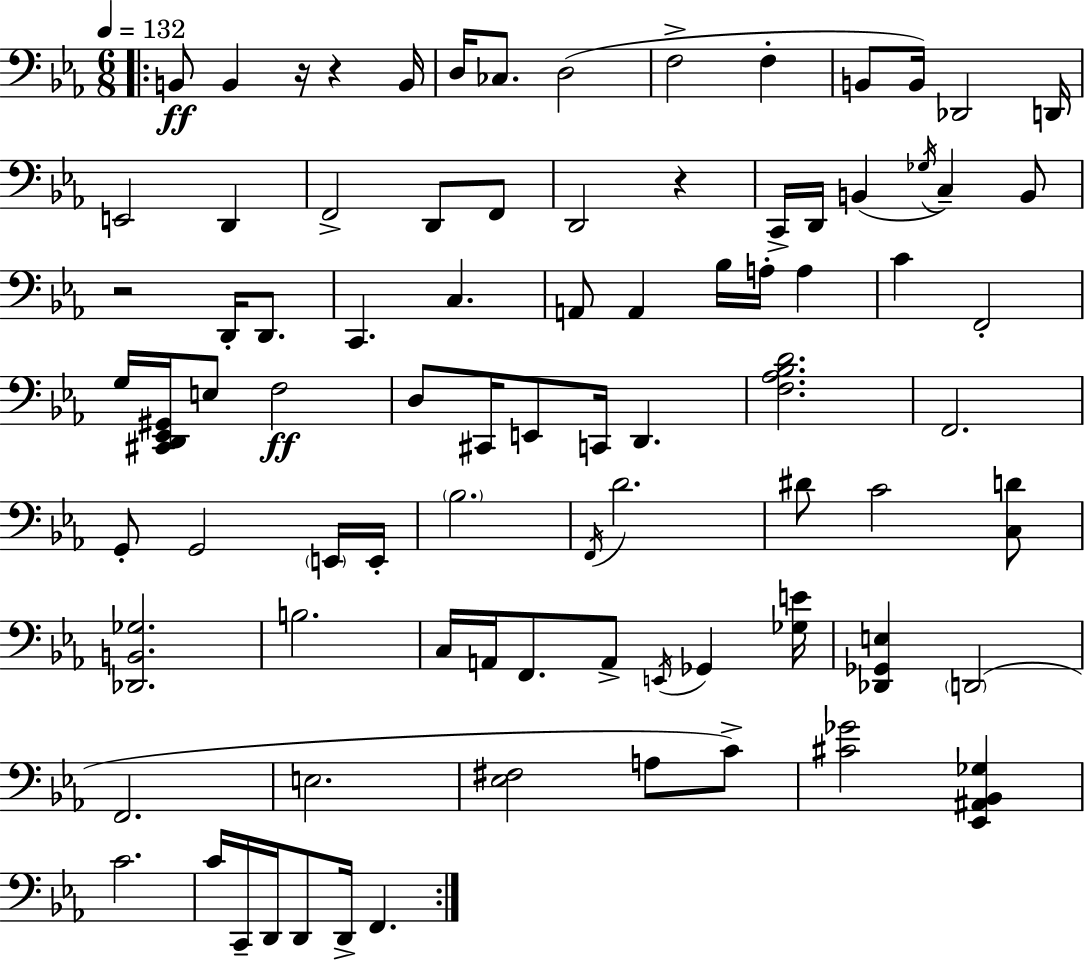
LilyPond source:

{
  \clef bass
  \numericTimeSignature
  \time 6/8
  \key ees \major
  \tempo 4 = 132
  \repeat volta 2 { \bar ".|:" b,8\ff b,4 r16 r4 b,16 | d16 ces8. d2( | f2-> f4-. | b,8 b,16) des,2 d,16 | \break e,2 d,4 | f,2-> d,8 f,8 | d,2 r4 | c,16-> d,16 b,4( \acciaccatura { ges16 } c4--) b,8 | \break r2 d,16-. d,8. | c,4. c4. | a,8 a,4 bes16 a16-. a4 | c'4 f,2-. | \break g16 <cis, d, ees, gis,>16 e8 f2\ff | d8 cis,16 e,8 c,16 d,4. | <f aes bes d'>2. | f,2. | \break g,8-. g,2 \parenthesize e,16 e,16-. | \parenthesize bes2. | \acciaccatura { f,16 } d'2. | dis'8 c'2 <c d'>8 | \break <des, b, ges>2. | b2. | c16 a,16 f,8. a,8-> \acciaccatura { e,16 } ges,4 <ges e'>16 | <des, ges, e>4 \parenthesize d,2( | \break f,2. | e2. | <ees fis>2 a8 c'8->) | <cis' ges'>2 <ees, ais, bes, ges>4 | \break c'2. | c'16 c,16-- d,16 d,8 d,16-> f,4. | }
}